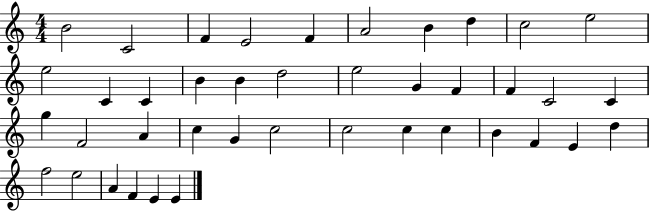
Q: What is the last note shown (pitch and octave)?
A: E4